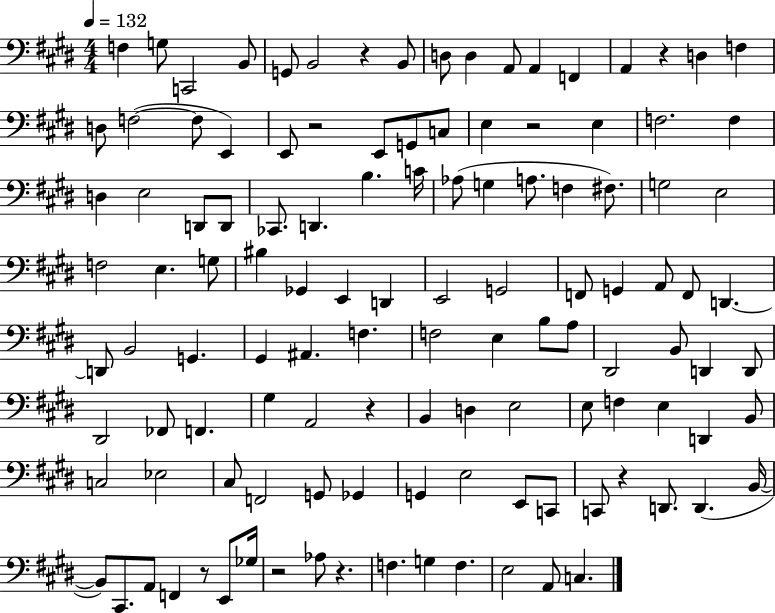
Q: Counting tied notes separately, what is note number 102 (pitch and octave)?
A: E2